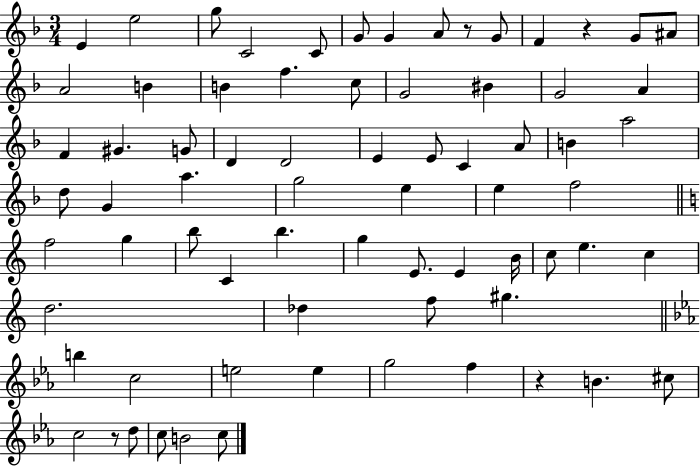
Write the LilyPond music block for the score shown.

{
  \clef treble
  \numericTimeSignature
  \time 3/4
  \key f \major
  e'4 e''2 | g''8 c'2 c'8 | g'8 g'4 a'8 r8 g'8 | f'4 r4 g'8 ais'8 | \break a'2 b'4 | b'4 f''4. c''8 | g'2 bis'4 | g'2 a'4 | \break f'4 gis'4. g'8 | d'4 d'2 | e'4 e'8 c'4 a'8 | b'4 a''2 | \break d''8 g'4 a''4. | g''2 e''4 | e''4 f''2 | \bar "||" \break \key c \major f''2 g''4 | b''8 c'4 b''4. | g''4 e'8. e'4 b'16 | c''8 e''4. c''4 | \break d''2. | des''4 f''8 gis''4. | \bar "||" \break \key ees \major b''4 c''2 | e''2 e''4 | g''2 f''4 | r4 b'4. cis''8 | \break c''2 r8 d''8 | c''8 b'2 c''8 | \bar "|."
}